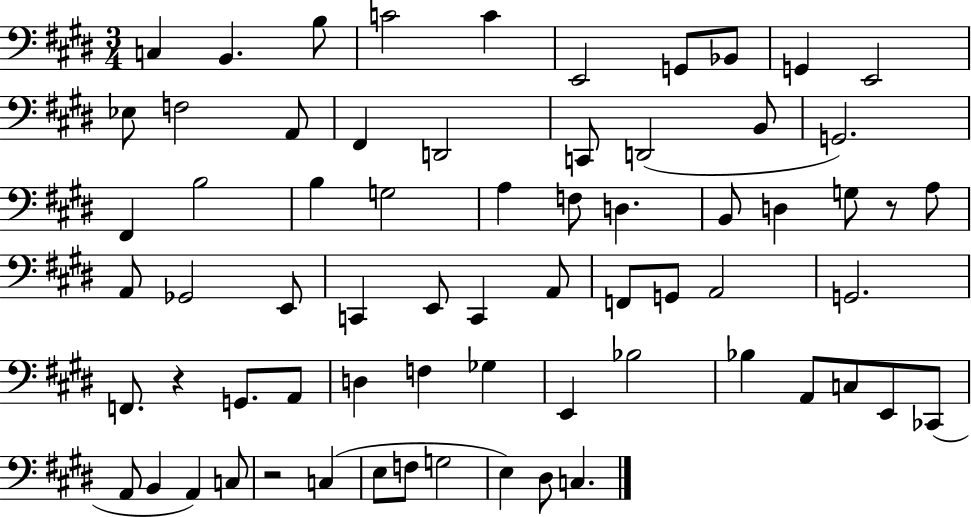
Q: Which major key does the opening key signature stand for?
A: E major